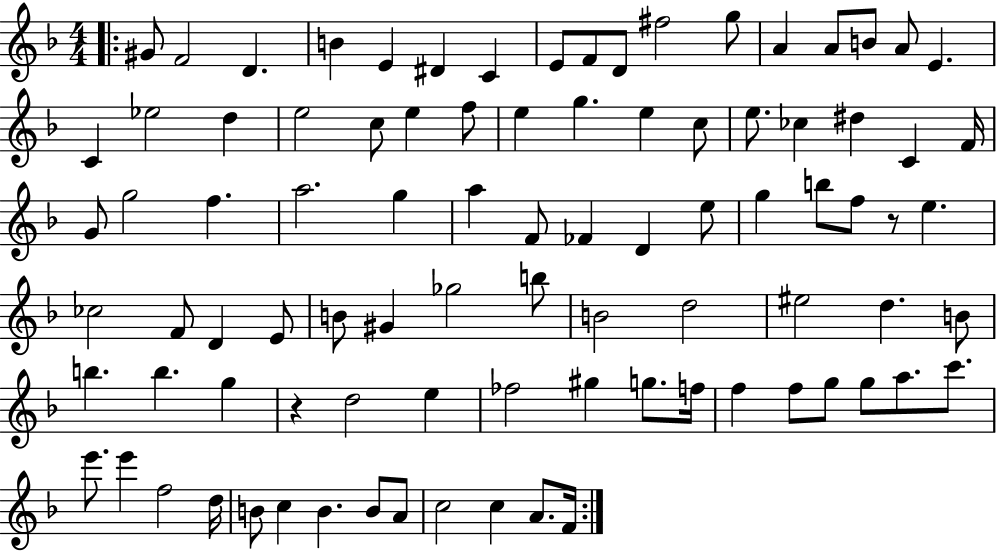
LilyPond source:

{
  \clef treble
  \numericTimeSignature
  \time 4/4
  \key f \major
  \repeat volta 2 { \bar ".|:" gis'8 f'2 d'4. | b'4 e'4 dis'4 c'4 | e'8 f'8 d'8 fis''2 g''8 | a'4 a'8 b'8 a'8 e'4. | \break c'4 ees''2 d''4 | e''2 c''8 e''4 f''8 | e''4 g''4. e''4 c''8 | e''8. ces''4 dis''4 c'4 f'16 | \break g'8 g''2 f''4. | a''2. g''4 | a''4 f'8 fes'4 d'4 e''8 | g''4 b''8 f''8 r8 e''4. | \break ces''2 f'8 d'4 e'8 | b'8 gis'4 ges''2 b''8 | b'2 d''2 | eis''2 d''4. b'8 | \break b''4. b''4. g''4 | r4 d''2 e''4 | fes''2 gis''4 g''8. f''16 | f''4 f''8 g''8 g''8 a''8. c'''8. | \break e'''8. e'''4 f''2 d''16 | b'8 c''4 b'4. b'8 a'8 | c''2 c''4 a'8. f'16 | }
}